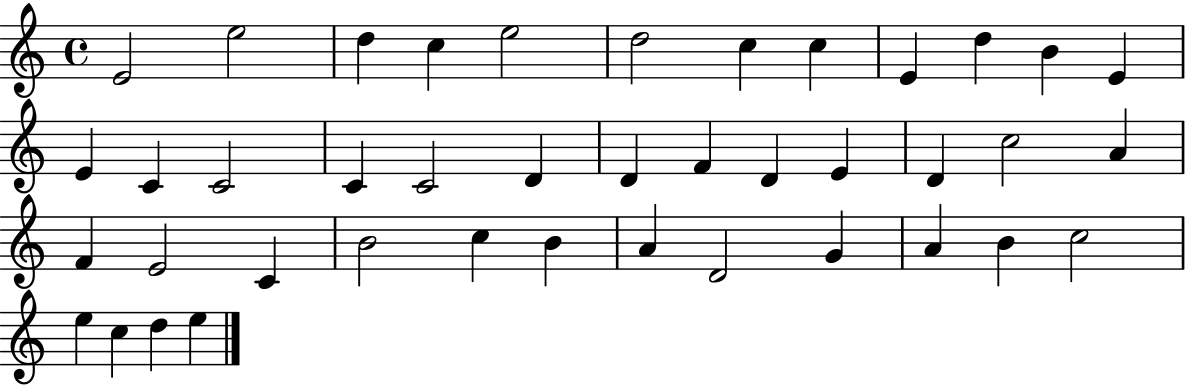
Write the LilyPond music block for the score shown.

{
  \clef treble
  \time 4/4
  \defaultTimeSignature
  \key c \major
  e'2 e''2 | d''4 c''4 e''2 | d''2 c''4 c''4 | e'4 d''4 b'4 e'4 | \break e'4 c'4 c'2 | c'4 c'2 d'4 | d'4 f'4 d'4 e'4 | d'4 c''2 a'4 | \break f'4 e'2 c'4 | b'2 c''4 b'4 | a'4 d'2 g'4 | a'4 b'4 c''2 | \break e''4 c''4 d''4 e''4 | \bar "|."
}